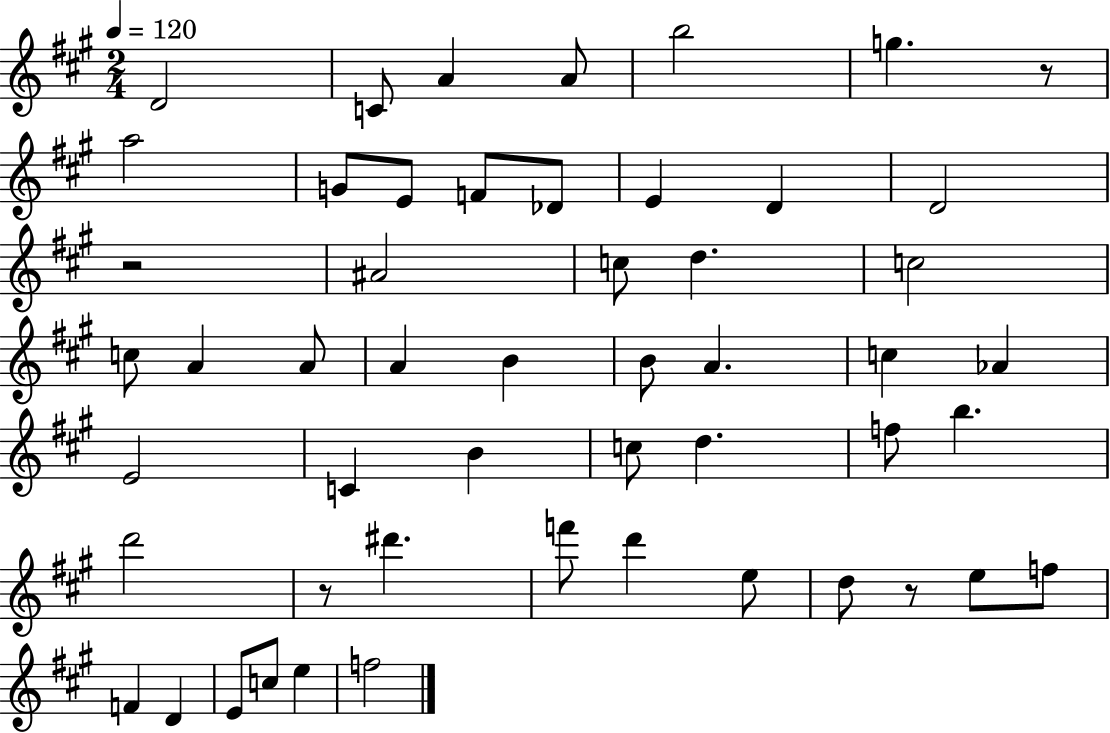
{
  \clef treble
  \numericTimeSignature
  \time 2/4
  \key a \major
  \tempo 4 = 120
  d'2 | c'8 a'4 a'8 | b''2 | g''4. r8 | \break a''2 | g'8 e'8 f'8 des'8 | e'4 d'4 | d'2 | \break r2 | ais'2 | c''8 d''4. | c''2 | \break c''8 a'4 a'8 | a'4 b'4 | b'8 a'4. | c''4 aes'4 | \break e'2 | c'4 b'4 | c''8 d''4. | f''8 b''4. | \break d'''2 | r8 dis'''4. | f'''8 d'''4 e''8 | d''8 r8 e''8 f''8 | \break f'4 d'4 | e'8 c''8 e''4 | f''2 | \bar "|."
}